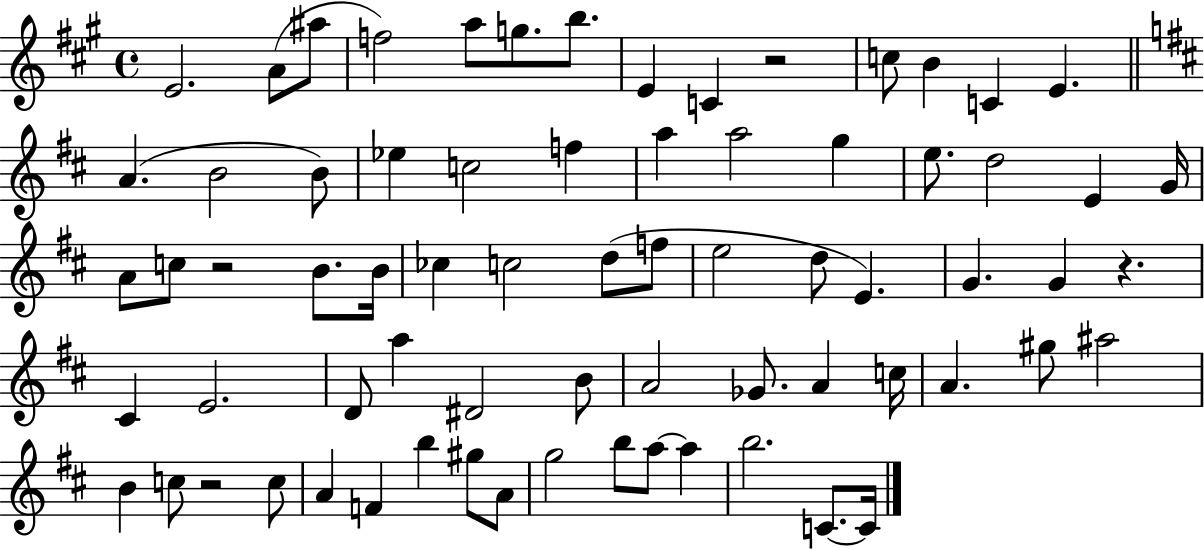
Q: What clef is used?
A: treble